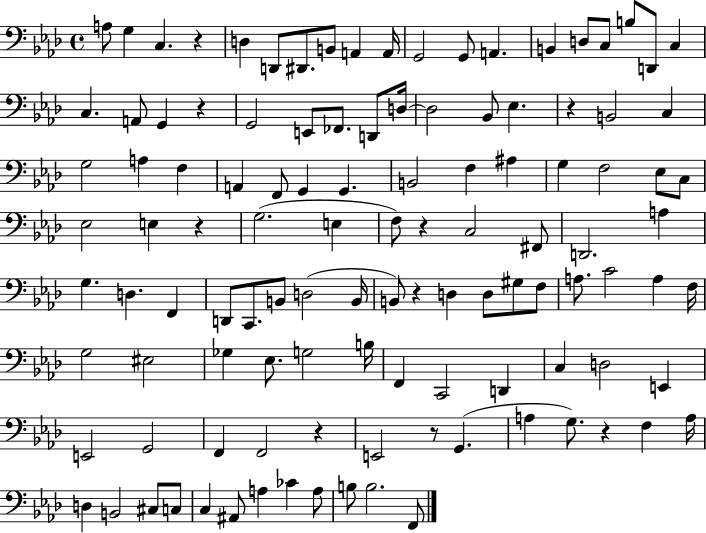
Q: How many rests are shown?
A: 9